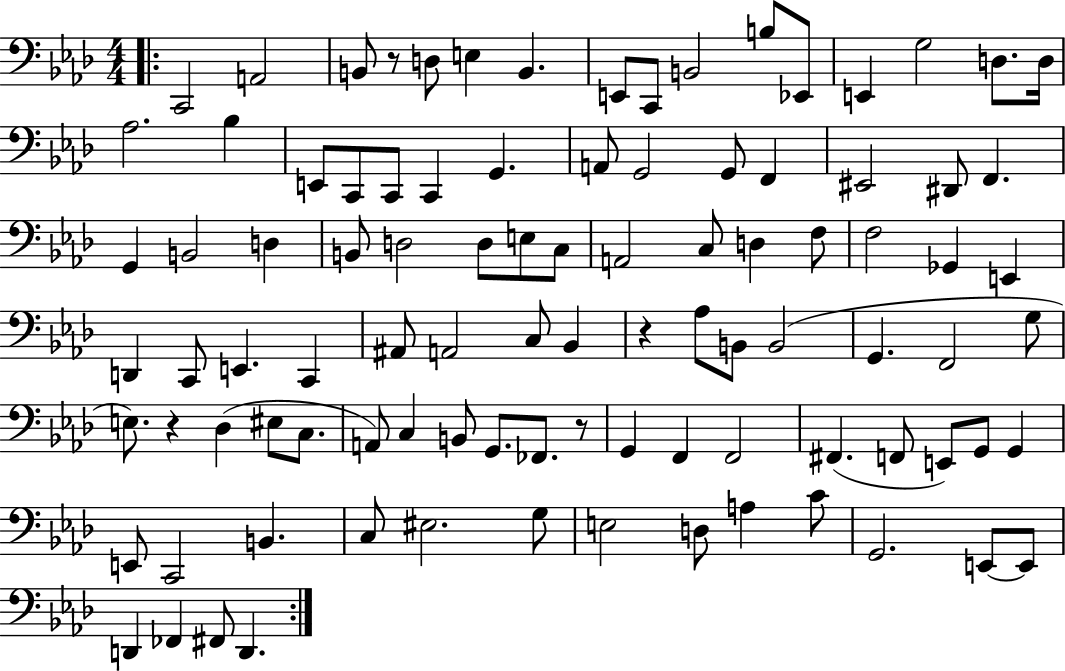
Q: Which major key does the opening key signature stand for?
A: Ab major